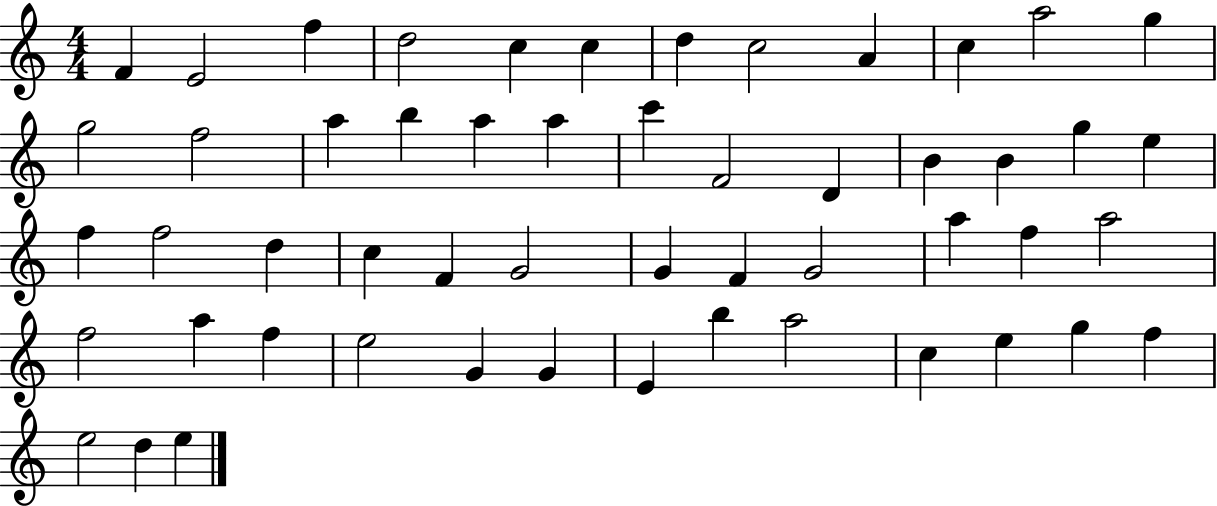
X:1
T:
M:4/4
L:1/8
K:C
F2 E4 f2 | d4 c2 c2 | d2 c4 A2 | c2 a4 g2 |
g4 f4 | a2 b2 a2 a2 | c'2 F4 D2 | B2 B2 g2 e2 |
f2 f4 d2 | c2 F2 G4 | G2 F2 G4 | a2 f2 a4 |
f4 a2 f2 | e4 G2 G2 | E2 b2 a4 | c2 e2 g2 f2 |
e4 d2 e2 |]